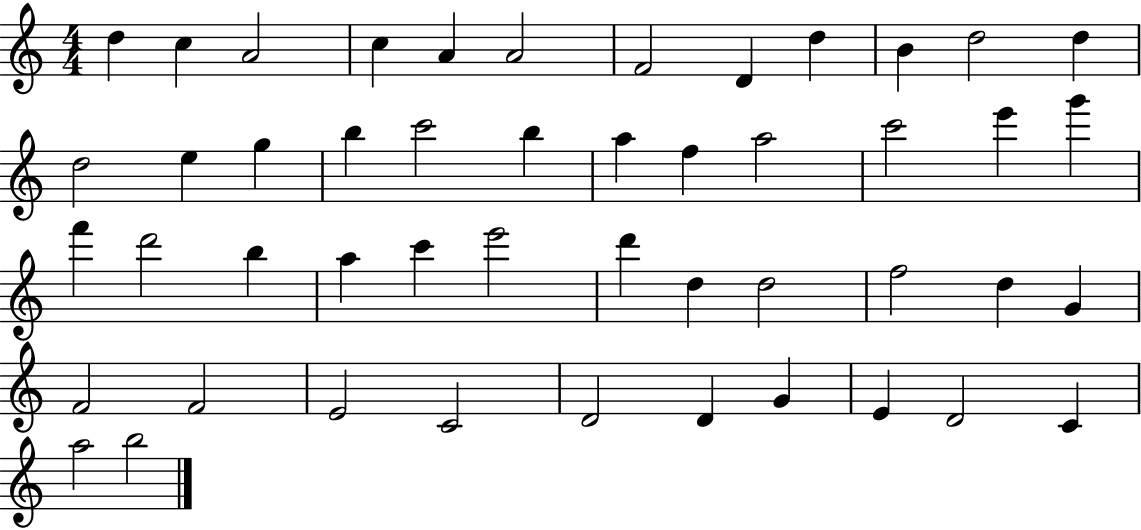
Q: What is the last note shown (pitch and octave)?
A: B5